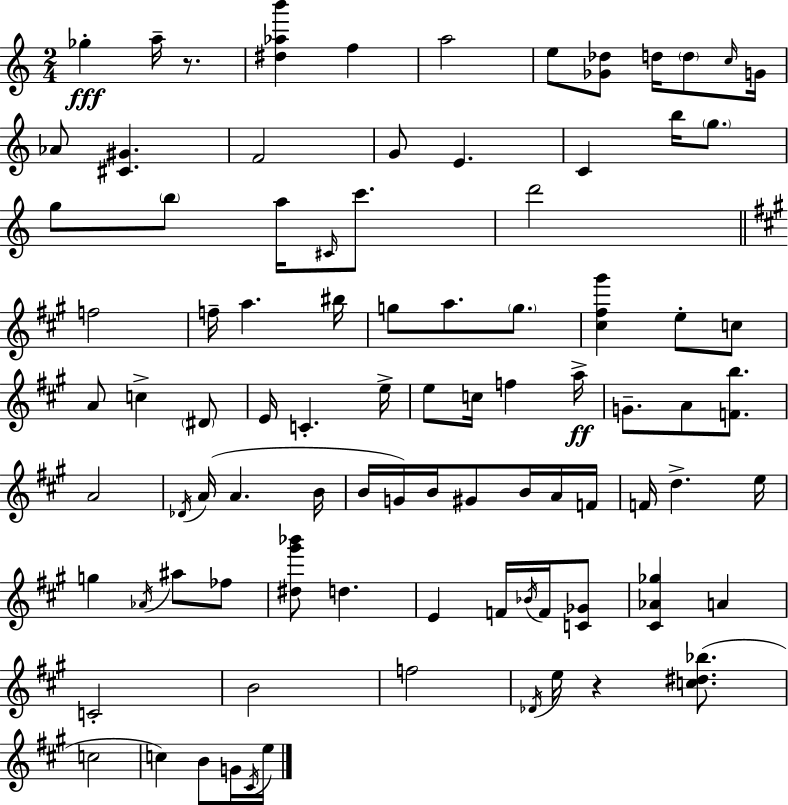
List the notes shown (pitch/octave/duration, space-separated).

Gb5/q A5/s R/e. [D#5,Ab5,B6]/q F5/q A5/h E5/e [Gb4,Db5]/e D5/s D5/e {C5/s} G4/s Ab4/e [C#4,G#4]/q. F4/h G4/e E4/q. C4/q B5/s G5/e. G5/e B5/e A5/s {C#4/s} C6/e. D6/h F5/h F5/s A5/q. B#5/s G5/e A5/e. G5/e. [C#5,F#5,G#6]/q E5/e C5/e A4/e C5/q D#4/e E4/s C4/q. E5/s E5/e C5/s F5/q A5/s G4/e. A4/e [F4,B5]/e. A4/h {Db4/s} A4/s A4/q. B4/s B4/s G4/s B4/s G#4/e B4/s A4/s F4/s F4/s D5/q. E5/s G5/q {Ab4/s} A#5/e Fb5/e [D#5,G#6,Bb6]/e D5/q. E4/q F4/s {Bb4/s} F4/s [C4,Gb4]/e [C#4,Ab4,Gb5]/q A4/q C4/h B4/h F5/h {Db4/s} E5/s R/q [C5,D#5,Bb5]/e. C5/h C5/q B4/e G4/s {C#4/s} E5/s